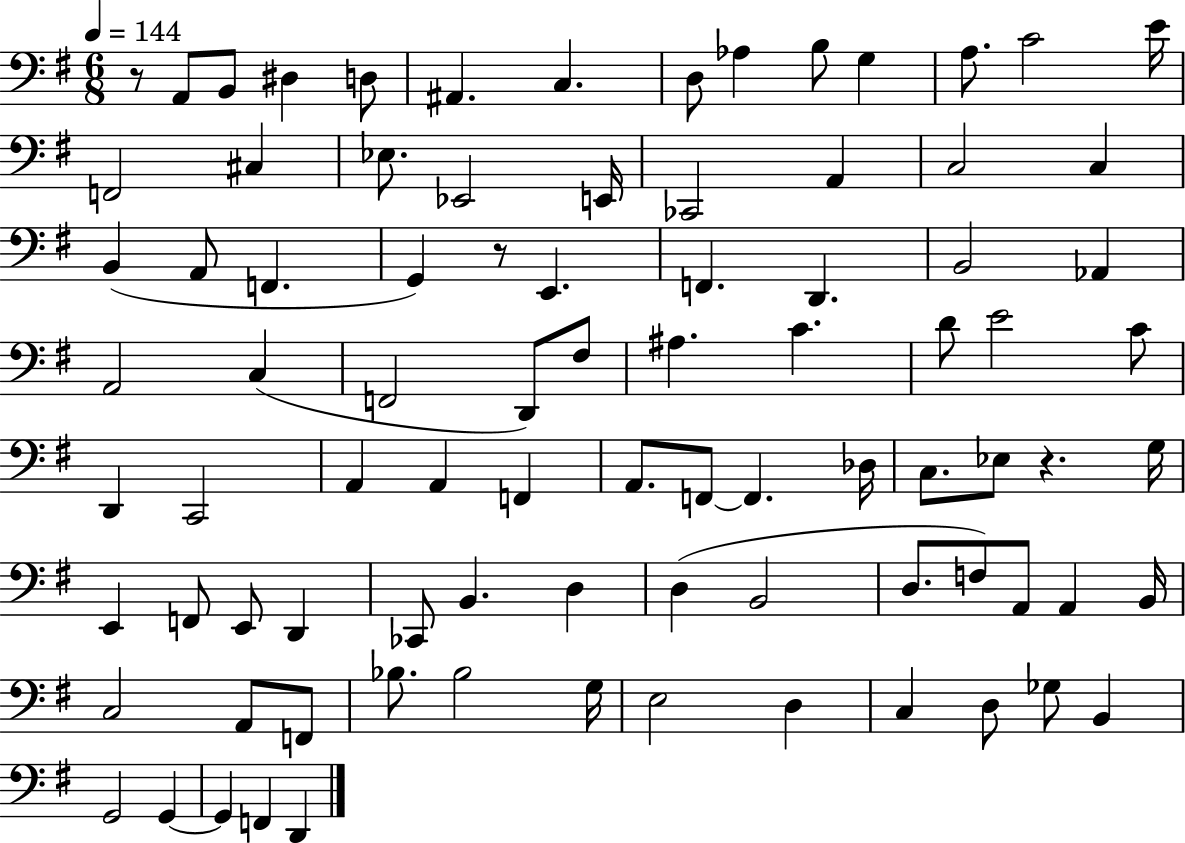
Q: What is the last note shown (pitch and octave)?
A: D2